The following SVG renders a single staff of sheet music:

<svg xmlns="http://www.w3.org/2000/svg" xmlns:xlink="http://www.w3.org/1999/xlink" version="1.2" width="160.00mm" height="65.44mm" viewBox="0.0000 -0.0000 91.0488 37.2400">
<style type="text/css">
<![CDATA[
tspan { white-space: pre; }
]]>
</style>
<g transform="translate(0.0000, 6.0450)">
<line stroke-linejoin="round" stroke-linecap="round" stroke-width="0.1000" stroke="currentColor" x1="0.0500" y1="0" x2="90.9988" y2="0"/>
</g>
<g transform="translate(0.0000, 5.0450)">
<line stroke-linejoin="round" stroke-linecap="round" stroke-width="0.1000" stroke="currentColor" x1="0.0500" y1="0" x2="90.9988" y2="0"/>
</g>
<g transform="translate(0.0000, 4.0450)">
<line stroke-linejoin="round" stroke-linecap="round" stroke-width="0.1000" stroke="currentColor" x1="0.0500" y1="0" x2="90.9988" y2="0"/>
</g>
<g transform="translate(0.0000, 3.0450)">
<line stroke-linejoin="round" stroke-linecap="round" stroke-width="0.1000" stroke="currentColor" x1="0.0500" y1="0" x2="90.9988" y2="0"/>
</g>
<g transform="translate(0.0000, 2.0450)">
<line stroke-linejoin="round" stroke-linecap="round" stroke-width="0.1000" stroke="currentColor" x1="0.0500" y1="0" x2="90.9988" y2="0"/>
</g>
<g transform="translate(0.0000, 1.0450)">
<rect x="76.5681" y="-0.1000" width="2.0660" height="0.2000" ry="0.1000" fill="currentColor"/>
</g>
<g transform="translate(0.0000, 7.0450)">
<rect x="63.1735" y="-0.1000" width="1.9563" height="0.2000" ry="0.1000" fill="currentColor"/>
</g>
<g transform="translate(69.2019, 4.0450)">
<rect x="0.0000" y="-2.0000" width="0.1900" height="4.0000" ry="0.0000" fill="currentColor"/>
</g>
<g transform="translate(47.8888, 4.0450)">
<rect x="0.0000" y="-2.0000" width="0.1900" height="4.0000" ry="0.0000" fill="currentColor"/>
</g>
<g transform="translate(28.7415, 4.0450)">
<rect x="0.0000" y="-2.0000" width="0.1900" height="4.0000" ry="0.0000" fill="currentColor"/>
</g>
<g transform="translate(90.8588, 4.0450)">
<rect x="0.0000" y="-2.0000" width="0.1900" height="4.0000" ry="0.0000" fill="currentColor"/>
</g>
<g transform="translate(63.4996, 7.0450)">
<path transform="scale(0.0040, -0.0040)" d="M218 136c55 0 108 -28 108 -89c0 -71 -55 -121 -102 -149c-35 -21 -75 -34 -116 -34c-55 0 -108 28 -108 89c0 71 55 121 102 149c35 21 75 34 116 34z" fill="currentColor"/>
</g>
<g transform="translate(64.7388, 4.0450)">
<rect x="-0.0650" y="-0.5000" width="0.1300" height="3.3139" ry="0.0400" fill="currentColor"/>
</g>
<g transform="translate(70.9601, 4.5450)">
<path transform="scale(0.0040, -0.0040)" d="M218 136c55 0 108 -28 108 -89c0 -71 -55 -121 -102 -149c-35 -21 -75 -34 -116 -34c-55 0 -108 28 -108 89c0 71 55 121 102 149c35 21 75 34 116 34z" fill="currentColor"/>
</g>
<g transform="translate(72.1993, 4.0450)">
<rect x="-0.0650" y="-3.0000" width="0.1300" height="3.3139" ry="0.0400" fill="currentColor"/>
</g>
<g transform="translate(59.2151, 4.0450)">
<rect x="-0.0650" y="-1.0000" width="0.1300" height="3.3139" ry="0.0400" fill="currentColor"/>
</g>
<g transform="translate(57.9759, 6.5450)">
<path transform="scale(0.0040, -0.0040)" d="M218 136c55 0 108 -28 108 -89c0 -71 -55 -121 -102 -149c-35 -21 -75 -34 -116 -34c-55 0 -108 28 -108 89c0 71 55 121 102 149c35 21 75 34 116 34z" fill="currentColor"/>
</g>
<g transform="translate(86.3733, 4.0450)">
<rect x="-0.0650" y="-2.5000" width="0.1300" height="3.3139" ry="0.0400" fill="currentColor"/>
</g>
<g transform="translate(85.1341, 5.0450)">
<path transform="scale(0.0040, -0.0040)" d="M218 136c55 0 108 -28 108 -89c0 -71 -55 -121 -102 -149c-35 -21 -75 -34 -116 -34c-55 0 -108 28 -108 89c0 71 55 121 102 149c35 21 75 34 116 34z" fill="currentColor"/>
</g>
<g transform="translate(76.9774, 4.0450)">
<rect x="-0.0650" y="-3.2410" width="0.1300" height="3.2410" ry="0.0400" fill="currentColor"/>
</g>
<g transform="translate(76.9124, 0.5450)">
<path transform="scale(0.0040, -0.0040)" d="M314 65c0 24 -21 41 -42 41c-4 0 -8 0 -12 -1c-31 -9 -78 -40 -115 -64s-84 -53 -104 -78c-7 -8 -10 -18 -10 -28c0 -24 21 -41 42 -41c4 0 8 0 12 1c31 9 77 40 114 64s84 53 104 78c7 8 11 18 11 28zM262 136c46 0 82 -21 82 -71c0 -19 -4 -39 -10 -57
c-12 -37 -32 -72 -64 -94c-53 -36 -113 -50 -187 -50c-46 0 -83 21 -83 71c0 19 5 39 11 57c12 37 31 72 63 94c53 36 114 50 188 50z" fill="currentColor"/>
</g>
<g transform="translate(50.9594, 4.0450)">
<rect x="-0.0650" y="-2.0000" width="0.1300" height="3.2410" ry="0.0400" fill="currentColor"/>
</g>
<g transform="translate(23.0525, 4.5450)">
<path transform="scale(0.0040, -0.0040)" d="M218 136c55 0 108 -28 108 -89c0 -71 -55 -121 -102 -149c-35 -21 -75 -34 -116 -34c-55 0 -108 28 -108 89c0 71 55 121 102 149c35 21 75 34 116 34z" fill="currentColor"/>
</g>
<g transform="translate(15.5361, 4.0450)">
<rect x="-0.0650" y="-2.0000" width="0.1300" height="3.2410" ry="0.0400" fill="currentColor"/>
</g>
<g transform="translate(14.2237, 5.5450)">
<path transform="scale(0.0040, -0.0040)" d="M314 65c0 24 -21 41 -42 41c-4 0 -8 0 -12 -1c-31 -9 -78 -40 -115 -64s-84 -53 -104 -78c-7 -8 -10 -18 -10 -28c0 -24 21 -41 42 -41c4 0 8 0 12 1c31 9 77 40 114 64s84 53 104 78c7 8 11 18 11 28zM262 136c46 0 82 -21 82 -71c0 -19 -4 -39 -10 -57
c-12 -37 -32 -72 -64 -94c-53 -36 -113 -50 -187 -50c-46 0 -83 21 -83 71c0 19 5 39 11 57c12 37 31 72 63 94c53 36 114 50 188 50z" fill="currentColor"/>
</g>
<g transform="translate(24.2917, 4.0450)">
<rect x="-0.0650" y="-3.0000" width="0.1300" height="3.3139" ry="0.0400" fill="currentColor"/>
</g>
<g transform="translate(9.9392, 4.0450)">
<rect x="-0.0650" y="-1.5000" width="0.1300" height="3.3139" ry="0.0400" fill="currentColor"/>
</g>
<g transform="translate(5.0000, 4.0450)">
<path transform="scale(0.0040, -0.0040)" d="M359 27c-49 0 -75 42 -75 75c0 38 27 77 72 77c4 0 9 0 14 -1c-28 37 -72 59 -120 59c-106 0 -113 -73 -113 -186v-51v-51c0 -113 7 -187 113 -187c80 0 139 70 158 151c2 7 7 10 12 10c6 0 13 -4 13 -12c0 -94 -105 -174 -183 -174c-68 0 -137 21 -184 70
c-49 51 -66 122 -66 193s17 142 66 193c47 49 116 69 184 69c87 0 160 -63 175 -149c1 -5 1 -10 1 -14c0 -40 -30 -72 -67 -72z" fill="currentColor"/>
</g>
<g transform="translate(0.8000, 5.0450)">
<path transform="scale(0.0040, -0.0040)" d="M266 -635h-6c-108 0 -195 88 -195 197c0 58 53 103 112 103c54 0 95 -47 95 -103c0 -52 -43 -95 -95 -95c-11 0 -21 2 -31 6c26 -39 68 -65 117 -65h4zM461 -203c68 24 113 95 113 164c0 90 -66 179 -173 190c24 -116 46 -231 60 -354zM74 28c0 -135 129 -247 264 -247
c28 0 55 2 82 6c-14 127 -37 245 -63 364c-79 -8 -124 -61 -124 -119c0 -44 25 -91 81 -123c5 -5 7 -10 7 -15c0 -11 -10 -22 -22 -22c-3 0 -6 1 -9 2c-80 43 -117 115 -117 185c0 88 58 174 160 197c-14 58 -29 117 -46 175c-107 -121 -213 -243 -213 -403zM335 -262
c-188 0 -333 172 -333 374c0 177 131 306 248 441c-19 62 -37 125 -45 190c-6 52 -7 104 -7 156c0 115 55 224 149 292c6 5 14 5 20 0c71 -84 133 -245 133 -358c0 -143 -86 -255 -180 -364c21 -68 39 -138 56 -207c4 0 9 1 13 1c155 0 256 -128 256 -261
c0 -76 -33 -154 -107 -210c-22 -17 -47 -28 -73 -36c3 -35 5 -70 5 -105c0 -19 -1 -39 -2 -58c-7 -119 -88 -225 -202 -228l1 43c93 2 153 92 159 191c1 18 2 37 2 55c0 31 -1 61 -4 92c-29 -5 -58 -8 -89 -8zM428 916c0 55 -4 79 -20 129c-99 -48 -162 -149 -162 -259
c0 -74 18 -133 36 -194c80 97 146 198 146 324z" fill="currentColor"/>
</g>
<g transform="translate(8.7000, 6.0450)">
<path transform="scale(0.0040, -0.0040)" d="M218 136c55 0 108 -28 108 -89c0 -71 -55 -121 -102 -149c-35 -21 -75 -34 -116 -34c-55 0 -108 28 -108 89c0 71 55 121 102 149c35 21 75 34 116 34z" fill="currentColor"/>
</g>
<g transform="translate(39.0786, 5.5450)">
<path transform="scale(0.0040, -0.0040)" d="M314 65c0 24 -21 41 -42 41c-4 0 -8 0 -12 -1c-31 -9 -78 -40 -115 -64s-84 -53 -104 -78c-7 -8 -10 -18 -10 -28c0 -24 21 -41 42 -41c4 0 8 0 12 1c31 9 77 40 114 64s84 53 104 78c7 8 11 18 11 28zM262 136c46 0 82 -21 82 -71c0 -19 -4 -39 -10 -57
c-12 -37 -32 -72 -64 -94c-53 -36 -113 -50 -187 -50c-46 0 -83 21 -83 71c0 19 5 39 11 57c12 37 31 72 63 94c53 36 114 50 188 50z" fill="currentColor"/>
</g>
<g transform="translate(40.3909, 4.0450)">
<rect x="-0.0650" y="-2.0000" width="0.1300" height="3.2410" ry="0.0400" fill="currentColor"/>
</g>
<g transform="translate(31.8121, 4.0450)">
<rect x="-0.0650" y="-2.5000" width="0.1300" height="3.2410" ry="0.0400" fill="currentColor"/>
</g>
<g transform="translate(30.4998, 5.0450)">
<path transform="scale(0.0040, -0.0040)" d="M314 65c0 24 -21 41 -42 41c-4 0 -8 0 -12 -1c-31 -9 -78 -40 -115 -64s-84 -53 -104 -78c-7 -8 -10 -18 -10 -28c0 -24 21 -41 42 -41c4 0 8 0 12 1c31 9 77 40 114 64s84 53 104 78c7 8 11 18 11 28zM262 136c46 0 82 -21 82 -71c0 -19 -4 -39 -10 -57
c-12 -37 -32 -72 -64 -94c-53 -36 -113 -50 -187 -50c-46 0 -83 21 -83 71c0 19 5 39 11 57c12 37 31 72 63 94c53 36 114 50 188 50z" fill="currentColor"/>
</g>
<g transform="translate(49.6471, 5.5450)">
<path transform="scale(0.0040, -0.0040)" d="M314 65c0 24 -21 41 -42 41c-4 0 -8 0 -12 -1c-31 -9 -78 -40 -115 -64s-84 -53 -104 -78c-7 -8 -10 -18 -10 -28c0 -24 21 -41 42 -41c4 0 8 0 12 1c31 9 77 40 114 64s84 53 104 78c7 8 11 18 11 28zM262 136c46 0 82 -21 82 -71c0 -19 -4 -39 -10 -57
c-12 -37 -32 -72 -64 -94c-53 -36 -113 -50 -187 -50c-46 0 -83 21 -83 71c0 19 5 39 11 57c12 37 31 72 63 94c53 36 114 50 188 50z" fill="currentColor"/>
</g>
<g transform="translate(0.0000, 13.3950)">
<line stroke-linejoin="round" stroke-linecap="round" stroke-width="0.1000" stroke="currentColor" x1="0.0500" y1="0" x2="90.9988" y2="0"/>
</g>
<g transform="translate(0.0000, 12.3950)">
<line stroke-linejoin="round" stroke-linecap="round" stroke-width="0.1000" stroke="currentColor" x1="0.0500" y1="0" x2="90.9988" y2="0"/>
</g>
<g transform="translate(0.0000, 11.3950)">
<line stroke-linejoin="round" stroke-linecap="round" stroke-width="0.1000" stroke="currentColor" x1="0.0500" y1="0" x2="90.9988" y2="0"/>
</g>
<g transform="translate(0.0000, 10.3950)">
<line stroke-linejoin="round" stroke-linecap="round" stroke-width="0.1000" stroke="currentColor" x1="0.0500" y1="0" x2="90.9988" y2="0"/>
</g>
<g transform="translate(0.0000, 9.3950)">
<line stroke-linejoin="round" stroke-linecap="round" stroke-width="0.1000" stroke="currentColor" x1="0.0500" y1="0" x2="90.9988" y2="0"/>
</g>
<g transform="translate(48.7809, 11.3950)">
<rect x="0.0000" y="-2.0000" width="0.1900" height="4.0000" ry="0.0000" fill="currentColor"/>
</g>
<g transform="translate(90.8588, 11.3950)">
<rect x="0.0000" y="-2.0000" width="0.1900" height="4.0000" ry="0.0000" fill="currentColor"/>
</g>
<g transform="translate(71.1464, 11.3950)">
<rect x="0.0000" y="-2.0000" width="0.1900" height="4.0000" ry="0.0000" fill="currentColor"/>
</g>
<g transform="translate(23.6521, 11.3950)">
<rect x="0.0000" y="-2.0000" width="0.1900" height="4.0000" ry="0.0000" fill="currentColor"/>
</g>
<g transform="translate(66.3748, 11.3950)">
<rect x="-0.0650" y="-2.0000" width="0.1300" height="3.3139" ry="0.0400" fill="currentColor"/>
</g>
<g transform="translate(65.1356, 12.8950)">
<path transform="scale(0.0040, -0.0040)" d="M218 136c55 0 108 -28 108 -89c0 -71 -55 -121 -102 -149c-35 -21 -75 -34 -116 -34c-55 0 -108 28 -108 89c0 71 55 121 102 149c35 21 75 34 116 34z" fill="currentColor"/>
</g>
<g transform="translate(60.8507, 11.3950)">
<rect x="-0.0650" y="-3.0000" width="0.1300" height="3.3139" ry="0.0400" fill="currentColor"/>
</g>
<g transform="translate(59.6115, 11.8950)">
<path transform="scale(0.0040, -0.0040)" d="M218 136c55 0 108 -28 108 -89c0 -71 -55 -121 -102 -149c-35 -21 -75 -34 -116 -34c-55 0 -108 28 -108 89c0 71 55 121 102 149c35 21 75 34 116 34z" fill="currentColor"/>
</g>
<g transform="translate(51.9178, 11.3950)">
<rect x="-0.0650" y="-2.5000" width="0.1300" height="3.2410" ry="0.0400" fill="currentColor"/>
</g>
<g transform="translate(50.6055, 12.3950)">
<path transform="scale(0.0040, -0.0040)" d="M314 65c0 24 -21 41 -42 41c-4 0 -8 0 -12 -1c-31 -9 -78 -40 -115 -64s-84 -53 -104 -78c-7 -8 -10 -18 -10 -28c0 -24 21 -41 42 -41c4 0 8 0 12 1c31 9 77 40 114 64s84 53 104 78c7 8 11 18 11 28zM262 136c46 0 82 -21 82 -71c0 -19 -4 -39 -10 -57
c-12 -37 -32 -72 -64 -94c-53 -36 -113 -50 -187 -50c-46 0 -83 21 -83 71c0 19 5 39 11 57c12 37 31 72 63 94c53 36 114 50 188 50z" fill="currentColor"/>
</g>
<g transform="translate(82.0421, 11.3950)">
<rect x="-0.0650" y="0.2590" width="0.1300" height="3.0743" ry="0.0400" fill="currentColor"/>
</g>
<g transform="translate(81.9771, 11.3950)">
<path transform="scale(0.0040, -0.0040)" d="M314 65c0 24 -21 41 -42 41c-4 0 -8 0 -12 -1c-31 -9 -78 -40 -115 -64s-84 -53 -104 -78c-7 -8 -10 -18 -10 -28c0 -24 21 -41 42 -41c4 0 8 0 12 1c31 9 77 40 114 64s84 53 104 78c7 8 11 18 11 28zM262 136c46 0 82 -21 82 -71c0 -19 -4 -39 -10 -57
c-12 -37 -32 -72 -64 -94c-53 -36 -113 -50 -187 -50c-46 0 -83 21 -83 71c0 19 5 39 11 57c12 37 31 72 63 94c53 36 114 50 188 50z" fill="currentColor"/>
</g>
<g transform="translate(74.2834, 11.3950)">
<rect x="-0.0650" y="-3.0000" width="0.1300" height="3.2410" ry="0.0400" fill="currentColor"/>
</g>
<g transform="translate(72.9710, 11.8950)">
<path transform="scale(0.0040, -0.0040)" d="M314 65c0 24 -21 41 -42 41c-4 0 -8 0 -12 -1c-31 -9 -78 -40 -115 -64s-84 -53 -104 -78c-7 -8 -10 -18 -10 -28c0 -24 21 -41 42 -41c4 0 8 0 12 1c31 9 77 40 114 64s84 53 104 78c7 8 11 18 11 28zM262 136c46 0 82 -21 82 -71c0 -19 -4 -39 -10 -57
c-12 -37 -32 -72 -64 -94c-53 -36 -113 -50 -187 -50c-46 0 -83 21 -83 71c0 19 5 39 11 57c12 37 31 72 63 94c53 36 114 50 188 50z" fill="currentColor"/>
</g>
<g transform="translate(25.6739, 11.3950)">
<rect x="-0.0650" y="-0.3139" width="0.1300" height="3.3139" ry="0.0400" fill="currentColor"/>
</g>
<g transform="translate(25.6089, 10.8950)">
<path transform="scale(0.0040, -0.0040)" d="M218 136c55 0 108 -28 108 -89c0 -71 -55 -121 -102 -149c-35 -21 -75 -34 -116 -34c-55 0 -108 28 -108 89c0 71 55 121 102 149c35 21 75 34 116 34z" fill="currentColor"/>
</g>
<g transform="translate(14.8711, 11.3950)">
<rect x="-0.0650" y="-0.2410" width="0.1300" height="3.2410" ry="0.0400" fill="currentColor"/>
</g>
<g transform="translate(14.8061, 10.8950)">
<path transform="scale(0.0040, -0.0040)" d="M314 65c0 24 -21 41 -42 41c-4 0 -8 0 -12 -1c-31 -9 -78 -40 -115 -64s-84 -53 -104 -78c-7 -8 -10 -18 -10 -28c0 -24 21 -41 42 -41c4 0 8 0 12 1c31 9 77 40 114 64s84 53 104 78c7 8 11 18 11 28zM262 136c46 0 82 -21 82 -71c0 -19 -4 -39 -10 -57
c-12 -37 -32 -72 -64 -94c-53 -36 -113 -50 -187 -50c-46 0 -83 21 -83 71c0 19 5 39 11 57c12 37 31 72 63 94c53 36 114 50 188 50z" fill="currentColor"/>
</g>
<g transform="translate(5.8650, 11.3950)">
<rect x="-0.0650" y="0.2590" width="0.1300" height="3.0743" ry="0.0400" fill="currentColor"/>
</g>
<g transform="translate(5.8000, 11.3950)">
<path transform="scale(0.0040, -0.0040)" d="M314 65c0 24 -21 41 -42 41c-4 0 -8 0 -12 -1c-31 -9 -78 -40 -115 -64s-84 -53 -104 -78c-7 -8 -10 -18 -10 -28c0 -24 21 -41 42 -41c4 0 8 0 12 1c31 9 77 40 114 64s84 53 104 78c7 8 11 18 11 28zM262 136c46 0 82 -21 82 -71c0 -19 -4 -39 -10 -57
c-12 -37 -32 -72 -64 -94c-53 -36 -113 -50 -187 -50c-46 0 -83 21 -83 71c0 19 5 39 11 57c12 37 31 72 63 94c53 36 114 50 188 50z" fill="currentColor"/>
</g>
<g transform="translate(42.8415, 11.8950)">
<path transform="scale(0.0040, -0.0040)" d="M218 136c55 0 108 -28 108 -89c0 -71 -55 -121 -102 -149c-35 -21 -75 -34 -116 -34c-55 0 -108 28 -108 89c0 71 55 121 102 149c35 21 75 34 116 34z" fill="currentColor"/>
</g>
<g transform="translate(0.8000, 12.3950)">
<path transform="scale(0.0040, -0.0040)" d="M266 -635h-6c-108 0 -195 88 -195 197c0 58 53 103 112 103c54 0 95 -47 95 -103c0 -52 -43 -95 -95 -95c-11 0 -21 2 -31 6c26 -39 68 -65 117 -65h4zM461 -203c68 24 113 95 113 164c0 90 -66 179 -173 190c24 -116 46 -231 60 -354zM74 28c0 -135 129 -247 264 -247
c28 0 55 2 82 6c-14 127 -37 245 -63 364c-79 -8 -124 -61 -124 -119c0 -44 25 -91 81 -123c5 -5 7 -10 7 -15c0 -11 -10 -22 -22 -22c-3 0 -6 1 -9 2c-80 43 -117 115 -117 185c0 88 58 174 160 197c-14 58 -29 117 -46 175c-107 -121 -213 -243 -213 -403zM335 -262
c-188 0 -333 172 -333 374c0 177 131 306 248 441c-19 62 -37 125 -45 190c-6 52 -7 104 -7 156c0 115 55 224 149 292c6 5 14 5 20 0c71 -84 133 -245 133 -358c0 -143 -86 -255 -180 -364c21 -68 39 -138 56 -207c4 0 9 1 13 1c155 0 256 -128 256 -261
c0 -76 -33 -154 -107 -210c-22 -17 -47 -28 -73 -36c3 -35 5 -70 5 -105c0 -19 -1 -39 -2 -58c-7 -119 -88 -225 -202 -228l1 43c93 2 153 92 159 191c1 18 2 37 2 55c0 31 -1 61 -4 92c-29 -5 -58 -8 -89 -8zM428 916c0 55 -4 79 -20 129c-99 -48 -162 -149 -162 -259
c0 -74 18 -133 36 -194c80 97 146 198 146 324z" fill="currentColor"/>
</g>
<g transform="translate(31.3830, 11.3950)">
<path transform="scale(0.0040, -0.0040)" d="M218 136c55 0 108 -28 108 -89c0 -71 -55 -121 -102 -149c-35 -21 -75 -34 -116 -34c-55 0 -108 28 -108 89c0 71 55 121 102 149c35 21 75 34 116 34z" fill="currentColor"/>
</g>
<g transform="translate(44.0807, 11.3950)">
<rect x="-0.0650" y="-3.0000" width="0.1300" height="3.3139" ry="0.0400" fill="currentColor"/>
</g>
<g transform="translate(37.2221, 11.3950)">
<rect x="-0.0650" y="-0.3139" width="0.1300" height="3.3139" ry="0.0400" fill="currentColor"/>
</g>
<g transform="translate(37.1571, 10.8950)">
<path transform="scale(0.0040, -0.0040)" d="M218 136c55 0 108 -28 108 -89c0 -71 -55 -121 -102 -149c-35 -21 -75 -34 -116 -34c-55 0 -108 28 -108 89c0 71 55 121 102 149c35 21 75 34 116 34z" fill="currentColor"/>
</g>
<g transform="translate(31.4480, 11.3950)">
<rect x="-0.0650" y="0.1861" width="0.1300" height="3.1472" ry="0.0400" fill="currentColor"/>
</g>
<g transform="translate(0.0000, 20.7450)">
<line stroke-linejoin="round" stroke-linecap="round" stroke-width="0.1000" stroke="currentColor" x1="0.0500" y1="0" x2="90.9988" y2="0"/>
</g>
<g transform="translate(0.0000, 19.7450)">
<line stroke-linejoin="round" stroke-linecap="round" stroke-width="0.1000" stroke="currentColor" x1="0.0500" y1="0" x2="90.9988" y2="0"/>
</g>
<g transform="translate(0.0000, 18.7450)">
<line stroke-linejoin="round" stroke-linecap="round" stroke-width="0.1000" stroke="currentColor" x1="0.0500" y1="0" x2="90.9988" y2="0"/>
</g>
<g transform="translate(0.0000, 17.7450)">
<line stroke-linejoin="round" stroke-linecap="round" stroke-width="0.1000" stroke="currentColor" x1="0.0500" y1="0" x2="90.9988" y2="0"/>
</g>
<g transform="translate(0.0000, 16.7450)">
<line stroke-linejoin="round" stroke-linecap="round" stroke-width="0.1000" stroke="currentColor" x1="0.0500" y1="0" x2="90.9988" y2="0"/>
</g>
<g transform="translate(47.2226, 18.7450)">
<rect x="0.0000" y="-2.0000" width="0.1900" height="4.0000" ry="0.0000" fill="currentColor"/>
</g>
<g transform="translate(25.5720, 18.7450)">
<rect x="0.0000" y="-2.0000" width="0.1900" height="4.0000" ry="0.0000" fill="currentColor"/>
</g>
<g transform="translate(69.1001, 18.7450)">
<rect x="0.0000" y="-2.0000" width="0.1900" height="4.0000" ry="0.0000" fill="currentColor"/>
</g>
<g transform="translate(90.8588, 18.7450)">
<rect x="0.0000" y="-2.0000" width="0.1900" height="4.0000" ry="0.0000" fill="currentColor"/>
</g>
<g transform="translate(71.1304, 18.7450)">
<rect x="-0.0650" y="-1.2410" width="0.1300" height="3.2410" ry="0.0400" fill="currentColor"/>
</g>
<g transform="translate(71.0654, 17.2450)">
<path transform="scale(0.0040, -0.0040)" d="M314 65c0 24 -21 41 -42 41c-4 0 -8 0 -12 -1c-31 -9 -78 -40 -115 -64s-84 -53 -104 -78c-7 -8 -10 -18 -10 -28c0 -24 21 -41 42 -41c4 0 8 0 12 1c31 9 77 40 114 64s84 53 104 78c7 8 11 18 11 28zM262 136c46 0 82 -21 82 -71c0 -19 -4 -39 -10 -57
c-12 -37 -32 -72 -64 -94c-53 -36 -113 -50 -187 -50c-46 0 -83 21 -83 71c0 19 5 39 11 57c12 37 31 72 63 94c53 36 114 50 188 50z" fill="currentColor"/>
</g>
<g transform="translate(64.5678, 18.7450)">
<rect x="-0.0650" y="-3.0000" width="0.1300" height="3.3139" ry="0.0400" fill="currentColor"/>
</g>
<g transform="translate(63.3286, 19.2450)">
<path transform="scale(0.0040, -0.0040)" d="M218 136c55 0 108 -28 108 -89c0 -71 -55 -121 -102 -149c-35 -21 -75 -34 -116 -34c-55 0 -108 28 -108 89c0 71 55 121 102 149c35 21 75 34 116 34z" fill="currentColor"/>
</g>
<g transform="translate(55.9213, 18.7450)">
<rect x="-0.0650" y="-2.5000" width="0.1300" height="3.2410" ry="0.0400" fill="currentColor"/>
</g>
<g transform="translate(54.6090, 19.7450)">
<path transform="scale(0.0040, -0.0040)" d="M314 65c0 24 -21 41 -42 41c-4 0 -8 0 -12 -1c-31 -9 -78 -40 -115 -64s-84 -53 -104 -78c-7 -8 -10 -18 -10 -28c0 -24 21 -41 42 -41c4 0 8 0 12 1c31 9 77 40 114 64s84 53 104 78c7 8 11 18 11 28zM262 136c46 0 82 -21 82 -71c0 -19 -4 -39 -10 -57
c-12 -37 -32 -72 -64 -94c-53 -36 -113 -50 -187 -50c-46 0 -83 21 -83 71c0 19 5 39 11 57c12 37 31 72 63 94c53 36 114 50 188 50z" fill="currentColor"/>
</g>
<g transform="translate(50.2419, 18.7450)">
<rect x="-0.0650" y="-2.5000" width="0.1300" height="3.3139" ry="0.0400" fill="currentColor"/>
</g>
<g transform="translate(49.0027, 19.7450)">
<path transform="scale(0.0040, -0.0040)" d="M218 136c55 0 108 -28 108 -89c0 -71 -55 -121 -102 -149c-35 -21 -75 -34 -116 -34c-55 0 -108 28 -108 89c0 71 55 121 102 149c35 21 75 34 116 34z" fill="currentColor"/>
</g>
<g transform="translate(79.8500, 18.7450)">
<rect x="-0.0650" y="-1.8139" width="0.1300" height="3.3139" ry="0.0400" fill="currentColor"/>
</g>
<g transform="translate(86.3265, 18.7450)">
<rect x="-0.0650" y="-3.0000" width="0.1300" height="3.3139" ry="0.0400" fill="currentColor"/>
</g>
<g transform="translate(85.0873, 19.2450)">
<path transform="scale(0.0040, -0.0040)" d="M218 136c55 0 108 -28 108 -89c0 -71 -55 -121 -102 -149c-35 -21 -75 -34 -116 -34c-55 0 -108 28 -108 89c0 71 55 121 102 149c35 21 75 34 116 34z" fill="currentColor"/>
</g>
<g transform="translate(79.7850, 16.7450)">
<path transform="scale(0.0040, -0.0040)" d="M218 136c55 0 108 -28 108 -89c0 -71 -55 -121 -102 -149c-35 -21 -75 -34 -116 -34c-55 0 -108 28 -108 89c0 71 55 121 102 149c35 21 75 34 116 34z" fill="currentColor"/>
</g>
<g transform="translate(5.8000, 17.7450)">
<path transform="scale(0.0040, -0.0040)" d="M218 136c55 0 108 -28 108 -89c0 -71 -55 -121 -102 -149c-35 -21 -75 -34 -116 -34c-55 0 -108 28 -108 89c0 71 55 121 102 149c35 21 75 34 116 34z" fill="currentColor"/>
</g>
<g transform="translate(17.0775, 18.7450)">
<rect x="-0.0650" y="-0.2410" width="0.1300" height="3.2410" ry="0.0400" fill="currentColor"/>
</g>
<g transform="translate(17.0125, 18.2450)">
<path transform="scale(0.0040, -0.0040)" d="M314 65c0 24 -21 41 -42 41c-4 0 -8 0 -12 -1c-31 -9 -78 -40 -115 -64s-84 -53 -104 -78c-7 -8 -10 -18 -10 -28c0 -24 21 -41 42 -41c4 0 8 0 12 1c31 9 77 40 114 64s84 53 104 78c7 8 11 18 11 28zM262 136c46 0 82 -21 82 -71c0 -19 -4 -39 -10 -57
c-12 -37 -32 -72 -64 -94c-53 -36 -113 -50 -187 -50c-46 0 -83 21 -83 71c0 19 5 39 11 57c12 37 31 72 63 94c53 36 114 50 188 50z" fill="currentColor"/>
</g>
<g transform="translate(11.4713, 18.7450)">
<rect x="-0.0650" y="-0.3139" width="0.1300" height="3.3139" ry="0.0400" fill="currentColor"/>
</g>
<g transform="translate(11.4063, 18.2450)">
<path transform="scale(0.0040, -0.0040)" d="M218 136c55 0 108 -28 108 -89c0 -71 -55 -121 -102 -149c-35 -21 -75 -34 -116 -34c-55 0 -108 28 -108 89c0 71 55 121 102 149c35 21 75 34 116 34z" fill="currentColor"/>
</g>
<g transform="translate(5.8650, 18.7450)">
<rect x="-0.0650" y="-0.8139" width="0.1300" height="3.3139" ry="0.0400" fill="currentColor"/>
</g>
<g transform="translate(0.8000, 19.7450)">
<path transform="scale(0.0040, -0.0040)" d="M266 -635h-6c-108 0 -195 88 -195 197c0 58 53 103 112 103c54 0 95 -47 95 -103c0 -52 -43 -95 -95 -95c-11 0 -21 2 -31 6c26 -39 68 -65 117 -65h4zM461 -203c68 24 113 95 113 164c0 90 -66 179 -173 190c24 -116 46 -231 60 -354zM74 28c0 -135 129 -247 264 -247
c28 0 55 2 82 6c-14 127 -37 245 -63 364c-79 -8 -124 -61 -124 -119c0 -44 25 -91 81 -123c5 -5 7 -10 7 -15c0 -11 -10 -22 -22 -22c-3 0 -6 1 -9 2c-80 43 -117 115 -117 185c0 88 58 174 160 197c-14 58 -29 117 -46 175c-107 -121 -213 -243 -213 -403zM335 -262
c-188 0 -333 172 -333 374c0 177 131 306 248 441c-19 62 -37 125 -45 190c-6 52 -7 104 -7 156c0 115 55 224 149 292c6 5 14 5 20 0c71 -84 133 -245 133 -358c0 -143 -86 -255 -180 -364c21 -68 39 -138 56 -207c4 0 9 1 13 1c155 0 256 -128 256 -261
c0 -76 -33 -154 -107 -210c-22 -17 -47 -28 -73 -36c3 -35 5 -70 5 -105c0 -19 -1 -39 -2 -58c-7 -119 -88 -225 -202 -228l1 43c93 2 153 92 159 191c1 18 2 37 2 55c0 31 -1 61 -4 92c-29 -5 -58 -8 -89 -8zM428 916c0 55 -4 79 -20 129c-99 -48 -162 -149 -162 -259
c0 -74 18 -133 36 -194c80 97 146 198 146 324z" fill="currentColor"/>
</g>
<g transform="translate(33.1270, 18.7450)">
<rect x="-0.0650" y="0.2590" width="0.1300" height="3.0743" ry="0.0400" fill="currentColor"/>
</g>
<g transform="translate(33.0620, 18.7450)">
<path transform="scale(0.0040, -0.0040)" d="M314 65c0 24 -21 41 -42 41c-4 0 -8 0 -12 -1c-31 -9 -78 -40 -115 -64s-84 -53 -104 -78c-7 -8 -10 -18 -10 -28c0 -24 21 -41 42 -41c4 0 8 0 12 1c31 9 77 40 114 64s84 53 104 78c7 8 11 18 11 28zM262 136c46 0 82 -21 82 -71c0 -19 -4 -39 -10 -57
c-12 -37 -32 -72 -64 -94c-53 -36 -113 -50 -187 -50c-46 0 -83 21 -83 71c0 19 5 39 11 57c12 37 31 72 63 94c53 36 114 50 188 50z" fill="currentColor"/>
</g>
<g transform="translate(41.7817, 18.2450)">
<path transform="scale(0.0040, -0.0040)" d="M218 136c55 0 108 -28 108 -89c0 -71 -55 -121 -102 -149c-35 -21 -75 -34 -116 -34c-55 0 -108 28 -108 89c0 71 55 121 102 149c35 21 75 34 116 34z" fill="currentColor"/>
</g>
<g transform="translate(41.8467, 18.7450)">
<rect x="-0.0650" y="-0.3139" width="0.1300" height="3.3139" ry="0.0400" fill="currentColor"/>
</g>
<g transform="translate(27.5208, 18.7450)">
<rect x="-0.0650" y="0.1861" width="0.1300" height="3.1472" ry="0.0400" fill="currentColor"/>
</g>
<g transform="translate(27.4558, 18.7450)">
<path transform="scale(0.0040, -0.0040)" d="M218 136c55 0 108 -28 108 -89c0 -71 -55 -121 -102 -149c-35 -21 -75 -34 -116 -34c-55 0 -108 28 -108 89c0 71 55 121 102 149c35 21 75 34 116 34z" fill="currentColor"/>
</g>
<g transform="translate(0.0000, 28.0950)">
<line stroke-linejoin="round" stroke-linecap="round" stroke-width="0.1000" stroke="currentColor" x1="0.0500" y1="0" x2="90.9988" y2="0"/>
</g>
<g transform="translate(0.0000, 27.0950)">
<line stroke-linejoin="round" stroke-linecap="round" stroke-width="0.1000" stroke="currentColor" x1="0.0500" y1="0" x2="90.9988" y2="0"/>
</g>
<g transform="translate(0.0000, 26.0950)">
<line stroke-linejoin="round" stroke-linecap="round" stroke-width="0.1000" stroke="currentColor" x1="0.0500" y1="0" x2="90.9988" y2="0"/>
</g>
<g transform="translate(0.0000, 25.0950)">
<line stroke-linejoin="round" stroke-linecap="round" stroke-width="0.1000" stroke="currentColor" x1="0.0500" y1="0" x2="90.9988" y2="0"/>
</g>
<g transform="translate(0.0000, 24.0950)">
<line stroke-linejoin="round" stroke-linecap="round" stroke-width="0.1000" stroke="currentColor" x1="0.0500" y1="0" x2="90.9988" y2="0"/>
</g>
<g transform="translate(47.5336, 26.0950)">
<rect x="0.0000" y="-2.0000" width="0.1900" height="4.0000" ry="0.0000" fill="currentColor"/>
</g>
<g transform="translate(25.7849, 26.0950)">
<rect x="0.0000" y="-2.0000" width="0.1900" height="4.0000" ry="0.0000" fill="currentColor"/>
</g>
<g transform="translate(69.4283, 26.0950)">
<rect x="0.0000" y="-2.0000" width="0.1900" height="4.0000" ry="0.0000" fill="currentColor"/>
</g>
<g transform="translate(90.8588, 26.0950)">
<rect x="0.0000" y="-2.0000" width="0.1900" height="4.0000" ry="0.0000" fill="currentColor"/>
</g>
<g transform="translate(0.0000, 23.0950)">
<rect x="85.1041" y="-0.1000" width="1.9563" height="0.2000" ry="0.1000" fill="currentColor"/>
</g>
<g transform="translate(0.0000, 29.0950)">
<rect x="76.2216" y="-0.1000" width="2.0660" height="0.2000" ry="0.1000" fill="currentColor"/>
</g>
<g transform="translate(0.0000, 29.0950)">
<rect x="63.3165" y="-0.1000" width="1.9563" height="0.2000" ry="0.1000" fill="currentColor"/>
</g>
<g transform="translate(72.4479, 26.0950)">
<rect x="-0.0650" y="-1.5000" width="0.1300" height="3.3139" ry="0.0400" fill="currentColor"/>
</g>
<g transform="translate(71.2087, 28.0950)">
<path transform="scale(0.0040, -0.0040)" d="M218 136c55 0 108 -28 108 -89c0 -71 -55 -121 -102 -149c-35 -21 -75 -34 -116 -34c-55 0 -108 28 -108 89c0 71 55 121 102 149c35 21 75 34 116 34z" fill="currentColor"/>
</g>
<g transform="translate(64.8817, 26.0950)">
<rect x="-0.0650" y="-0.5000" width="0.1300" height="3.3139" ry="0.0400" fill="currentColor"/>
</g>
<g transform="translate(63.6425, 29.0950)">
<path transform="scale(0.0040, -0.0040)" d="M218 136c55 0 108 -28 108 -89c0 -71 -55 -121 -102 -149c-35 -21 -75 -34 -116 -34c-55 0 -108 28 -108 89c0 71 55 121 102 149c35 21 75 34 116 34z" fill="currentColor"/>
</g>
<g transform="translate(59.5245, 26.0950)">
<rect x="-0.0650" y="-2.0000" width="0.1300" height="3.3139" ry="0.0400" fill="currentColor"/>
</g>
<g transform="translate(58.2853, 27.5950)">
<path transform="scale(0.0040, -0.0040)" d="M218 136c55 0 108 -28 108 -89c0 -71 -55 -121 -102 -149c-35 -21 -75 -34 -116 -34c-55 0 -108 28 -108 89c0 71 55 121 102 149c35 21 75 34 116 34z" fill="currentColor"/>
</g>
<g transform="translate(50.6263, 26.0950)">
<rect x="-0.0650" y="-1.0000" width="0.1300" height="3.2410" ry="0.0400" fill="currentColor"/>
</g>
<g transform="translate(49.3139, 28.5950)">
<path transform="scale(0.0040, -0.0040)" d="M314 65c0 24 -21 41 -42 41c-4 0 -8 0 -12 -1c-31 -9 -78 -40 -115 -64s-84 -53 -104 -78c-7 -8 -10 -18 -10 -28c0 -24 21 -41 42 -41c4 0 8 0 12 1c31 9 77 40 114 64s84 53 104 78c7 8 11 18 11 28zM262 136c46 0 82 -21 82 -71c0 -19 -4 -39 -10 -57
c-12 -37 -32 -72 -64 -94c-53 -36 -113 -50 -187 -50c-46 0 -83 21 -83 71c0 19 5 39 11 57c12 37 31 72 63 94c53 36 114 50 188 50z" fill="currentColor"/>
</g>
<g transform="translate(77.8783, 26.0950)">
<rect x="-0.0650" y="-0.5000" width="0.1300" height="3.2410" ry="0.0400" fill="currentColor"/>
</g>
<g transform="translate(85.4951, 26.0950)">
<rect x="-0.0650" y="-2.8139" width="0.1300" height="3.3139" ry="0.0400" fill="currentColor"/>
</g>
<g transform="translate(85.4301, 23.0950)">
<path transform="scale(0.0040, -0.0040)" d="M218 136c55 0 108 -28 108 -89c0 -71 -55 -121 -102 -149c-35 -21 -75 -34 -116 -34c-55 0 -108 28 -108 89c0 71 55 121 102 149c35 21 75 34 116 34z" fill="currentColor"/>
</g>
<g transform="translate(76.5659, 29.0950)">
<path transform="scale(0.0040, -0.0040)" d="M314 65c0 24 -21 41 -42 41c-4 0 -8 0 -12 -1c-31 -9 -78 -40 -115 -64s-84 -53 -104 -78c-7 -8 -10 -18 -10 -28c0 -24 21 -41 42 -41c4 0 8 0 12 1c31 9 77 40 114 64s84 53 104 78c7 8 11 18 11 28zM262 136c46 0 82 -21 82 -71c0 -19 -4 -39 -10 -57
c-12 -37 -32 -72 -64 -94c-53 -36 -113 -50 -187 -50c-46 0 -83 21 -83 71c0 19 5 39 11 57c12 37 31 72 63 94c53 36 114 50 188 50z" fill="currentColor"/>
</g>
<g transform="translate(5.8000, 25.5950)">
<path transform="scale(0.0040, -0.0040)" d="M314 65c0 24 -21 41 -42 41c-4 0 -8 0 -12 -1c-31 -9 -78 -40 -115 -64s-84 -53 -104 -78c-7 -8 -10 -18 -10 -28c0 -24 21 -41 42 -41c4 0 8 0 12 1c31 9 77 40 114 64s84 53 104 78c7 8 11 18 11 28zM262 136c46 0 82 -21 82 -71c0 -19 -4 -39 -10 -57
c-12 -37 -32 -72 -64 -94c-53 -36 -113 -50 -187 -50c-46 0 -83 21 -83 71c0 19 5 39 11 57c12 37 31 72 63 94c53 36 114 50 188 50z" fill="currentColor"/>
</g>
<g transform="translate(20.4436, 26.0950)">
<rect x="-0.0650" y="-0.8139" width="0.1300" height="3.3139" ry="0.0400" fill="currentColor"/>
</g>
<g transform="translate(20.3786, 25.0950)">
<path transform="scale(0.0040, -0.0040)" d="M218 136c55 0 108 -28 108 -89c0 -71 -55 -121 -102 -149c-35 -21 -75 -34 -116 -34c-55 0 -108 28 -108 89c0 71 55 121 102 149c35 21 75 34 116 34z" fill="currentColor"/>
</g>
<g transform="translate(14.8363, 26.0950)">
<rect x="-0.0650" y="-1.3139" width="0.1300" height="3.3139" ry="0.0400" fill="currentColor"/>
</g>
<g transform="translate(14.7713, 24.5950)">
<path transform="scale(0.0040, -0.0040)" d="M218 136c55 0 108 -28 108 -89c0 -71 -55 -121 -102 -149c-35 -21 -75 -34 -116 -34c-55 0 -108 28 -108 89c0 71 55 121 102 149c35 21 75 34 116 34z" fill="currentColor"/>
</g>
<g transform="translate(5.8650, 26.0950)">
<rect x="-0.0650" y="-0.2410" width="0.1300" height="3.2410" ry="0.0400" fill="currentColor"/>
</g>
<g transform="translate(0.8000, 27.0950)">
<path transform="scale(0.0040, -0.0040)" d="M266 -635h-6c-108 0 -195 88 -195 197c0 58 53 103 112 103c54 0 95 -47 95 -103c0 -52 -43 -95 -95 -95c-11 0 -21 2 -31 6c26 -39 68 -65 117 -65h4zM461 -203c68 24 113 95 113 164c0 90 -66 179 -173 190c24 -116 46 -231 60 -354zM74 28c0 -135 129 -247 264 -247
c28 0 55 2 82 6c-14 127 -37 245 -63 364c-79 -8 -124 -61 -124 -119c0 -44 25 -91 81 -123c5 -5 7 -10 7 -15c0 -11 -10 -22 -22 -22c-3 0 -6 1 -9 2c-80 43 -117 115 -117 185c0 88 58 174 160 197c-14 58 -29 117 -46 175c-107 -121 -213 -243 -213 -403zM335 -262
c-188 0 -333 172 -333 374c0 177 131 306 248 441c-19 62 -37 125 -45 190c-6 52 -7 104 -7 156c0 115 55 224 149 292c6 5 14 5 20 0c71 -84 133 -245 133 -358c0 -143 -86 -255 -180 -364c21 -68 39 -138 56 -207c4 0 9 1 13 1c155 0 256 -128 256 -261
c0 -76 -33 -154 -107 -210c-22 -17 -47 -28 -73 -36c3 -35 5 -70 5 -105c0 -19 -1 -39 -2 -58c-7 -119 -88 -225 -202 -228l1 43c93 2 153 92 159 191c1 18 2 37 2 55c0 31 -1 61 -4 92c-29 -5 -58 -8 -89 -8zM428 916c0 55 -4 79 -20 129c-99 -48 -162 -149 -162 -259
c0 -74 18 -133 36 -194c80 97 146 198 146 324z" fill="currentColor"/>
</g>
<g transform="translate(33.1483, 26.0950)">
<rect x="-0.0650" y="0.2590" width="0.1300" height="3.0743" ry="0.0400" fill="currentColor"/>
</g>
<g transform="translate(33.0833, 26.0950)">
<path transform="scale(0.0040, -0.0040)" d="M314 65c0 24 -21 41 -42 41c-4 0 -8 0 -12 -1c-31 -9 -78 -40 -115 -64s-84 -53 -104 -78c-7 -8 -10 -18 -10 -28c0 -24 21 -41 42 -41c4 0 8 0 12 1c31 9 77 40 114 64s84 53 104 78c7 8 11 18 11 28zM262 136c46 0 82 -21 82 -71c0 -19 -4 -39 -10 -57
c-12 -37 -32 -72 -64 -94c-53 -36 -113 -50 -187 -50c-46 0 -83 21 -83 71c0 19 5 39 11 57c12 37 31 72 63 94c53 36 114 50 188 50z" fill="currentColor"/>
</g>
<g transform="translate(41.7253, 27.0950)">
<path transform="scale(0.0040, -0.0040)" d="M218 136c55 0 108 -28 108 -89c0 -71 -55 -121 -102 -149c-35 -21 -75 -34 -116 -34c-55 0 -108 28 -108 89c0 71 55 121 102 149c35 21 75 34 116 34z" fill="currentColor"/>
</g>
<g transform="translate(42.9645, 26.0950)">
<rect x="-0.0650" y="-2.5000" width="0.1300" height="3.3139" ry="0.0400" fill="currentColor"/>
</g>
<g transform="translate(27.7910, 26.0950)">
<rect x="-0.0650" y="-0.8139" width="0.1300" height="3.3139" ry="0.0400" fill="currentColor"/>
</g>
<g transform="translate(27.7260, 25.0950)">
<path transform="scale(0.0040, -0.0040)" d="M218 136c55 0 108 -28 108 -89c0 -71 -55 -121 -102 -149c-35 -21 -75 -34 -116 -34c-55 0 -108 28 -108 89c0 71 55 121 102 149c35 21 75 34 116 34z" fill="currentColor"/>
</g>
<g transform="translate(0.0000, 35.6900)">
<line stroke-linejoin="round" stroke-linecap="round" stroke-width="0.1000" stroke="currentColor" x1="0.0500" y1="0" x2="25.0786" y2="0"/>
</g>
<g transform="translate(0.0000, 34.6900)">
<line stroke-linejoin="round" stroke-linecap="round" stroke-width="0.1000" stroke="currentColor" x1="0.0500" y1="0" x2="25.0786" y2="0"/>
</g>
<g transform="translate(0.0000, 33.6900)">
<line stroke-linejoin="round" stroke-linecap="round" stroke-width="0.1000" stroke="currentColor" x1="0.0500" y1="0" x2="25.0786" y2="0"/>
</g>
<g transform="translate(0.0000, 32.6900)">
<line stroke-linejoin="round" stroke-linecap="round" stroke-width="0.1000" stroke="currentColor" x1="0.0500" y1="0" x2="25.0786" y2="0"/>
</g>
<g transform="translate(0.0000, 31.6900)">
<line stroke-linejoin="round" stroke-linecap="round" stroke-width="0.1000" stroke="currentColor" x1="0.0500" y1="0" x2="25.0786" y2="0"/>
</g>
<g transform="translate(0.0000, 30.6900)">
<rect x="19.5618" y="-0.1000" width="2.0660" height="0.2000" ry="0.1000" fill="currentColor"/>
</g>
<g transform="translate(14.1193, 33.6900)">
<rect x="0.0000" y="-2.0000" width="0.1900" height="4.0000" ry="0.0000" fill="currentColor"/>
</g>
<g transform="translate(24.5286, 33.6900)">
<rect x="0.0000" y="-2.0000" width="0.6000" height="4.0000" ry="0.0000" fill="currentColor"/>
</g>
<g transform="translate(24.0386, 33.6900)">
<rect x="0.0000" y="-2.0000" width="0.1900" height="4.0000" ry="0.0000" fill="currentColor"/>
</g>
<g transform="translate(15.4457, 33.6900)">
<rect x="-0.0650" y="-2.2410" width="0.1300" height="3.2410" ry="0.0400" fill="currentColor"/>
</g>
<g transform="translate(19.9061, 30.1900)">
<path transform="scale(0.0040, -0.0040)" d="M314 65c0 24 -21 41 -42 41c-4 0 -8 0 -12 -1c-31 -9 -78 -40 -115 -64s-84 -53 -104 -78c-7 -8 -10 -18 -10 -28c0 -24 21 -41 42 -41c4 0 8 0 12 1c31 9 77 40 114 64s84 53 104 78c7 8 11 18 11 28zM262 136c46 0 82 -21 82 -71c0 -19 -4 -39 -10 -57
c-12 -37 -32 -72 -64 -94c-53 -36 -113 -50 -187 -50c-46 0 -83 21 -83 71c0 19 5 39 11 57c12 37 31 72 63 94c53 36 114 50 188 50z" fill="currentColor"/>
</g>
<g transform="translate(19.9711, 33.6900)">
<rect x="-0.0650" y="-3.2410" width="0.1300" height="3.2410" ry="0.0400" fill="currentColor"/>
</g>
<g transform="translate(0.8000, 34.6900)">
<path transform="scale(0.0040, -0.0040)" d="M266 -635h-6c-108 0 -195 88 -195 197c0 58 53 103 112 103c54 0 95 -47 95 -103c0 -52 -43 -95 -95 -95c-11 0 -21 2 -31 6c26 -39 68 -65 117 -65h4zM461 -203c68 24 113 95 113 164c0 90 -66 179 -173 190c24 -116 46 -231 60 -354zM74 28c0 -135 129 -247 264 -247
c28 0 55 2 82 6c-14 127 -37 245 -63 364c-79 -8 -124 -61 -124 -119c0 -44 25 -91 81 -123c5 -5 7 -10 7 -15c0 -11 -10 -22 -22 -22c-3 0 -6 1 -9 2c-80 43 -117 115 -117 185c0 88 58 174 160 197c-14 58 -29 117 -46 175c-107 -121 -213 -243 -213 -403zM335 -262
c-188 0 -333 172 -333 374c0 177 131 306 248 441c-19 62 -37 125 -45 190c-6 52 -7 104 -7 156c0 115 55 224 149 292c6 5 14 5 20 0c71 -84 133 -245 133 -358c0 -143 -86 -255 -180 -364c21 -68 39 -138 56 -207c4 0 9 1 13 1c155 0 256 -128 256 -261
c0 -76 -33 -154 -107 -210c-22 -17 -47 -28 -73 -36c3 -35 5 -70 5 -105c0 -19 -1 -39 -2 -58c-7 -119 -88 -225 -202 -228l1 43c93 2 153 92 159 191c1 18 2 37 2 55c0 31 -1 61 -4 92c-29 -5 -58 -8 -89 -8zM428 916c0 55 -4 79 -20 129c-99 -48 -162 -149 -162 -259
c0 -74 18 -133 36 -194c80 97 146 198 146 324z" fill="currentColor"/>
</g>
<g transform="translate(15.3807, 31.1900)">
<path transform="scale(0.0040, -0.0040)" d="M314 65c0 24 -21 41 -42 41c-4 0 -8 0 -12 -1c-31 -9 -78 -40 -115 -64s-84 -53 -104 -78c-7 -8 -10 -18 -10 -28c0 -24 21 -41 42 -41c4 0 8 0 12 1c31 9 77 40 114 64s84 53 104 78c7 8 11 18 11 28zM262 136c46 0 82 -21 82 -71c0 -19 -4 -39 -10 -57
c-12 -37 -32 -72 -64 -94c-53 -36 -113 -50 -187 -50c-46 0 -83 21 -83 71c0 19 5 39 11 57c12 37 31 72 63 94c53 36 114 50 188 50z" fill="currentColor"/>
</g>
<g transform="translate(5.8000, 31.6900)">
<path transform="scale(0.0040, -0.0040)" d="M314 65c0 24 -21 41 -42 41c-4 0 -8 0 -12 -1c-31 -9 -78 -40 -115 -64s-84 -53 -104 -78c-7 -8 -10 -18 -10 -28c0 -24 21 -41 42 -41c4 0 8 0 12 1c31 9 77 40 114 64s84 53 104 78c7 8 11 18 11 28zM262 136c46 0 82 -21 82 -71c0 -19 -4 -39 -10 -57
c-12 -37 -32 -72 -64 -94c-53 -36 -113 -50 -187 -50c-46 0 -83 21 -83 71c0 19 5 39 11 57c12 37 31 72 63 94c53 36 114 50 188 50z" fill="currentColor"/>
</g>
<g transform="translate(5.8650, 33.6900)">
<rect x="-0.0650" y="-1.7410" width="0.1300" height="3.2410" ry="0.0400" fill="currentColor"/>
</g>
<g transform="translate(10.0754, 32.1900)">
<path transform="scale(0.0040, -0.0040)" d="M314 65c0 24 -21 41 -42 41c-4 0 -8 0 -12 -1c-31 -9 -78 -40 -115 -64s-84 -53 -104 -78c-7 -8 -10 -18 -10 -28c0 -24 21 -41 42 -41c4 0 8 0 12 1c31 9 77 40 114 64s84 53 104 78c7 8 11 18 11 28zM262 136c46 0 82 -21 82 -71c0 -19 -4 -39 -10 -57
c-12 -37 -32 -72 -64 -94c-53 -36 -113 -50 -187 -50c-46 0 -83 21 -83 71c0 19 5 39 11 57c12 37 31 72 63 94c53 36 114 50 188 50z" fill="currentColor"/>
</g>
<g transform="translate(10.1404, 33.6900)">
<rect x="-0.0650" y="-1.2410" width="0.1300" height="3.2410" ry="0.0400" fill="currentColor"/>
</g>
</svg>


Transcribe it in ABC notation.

X:1
T:
M:C
L:1/8
K:C
E2 F4 A2 | G4 F4 | F4 D2 C2 | A2 b4 G2 |
B4 c4 | c2 B2 c2 A2 | G4 A2 F2 | A4 B4 |
d2 c2 c4 | B2 B4 c2 | G2 G4 A2 | e4 f2 A2 |
c4 e2 d2 | d2 B4 G2 | D4 F2 C2 | E2 C4 a2 |
f4 e4 | g4 b4 |]